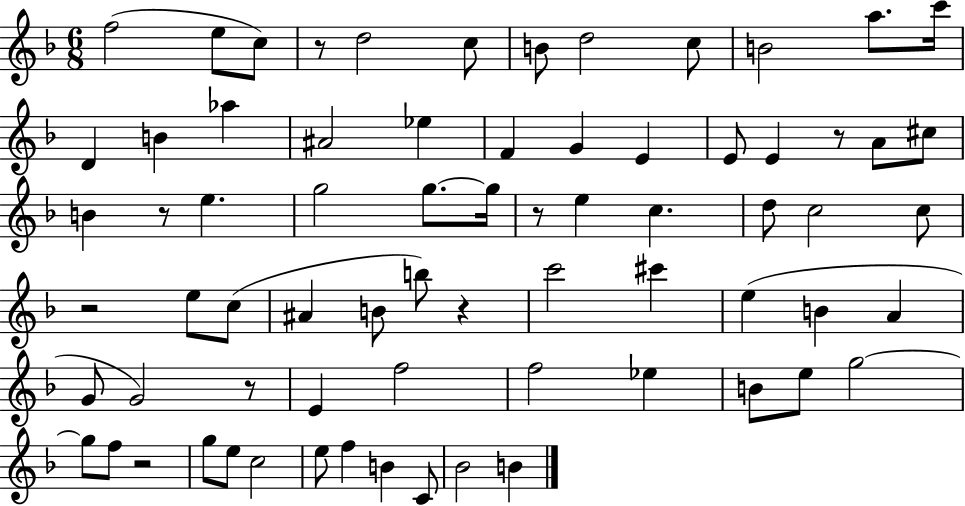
{
  \clef treble
  \numericTimeSignature
  \time 6/8
  \key f \major
  f''2( e''8 c''8) | r8 d''2 c''8 | b'8 d''2 c''8 | b'2 a''8. c'''16 | \break d'4 b'4 aes''4 | ais'2 ees''4 | f'4 g'4 e'4 | e'8 e'4 r8 a'8 cis''8 | \break b'4 r8 e''4. | g''2 g''8.~ g''16 | r8 e''4 c''4. | d''8 c''2 c''8 | \break r2 e''8 c''8( | ais'4 b'8 b''8) r4 | c'''2 cis'''4 | e''4( b'4 a'4 | \break g'8 g'2) r8 | e'4 f''2 | f''2 ees''4 | b'8 e''8 g''2~ | \break g''8 f''8 r2 | g''8 e''8 c''2 | e''8 f''4 b'4 c'8 | bes'2 b'4 | \break \bar "|."
}